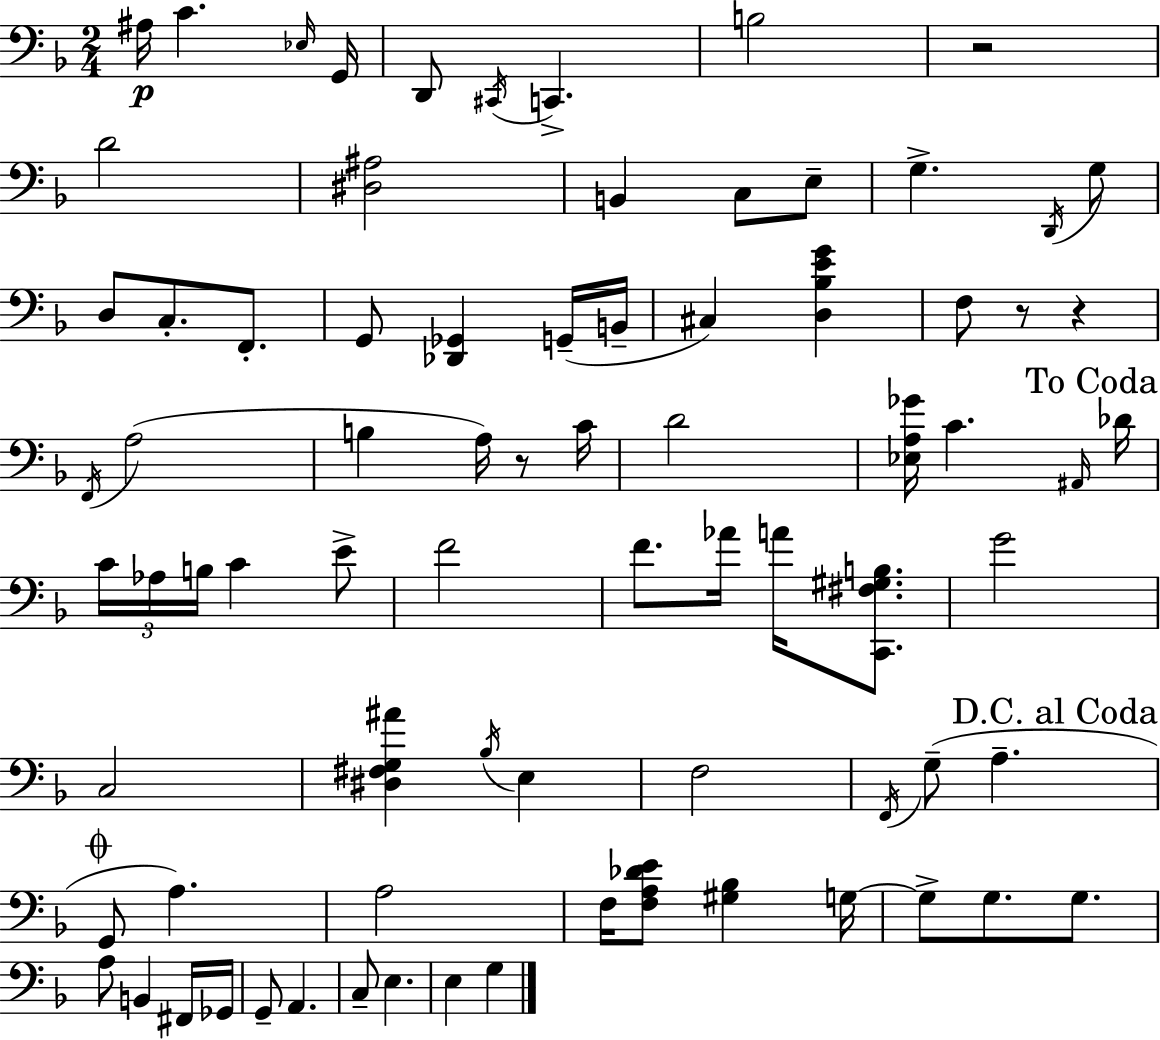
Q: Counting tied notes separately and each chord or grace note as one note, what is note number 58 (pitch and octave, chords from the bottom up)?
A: A3